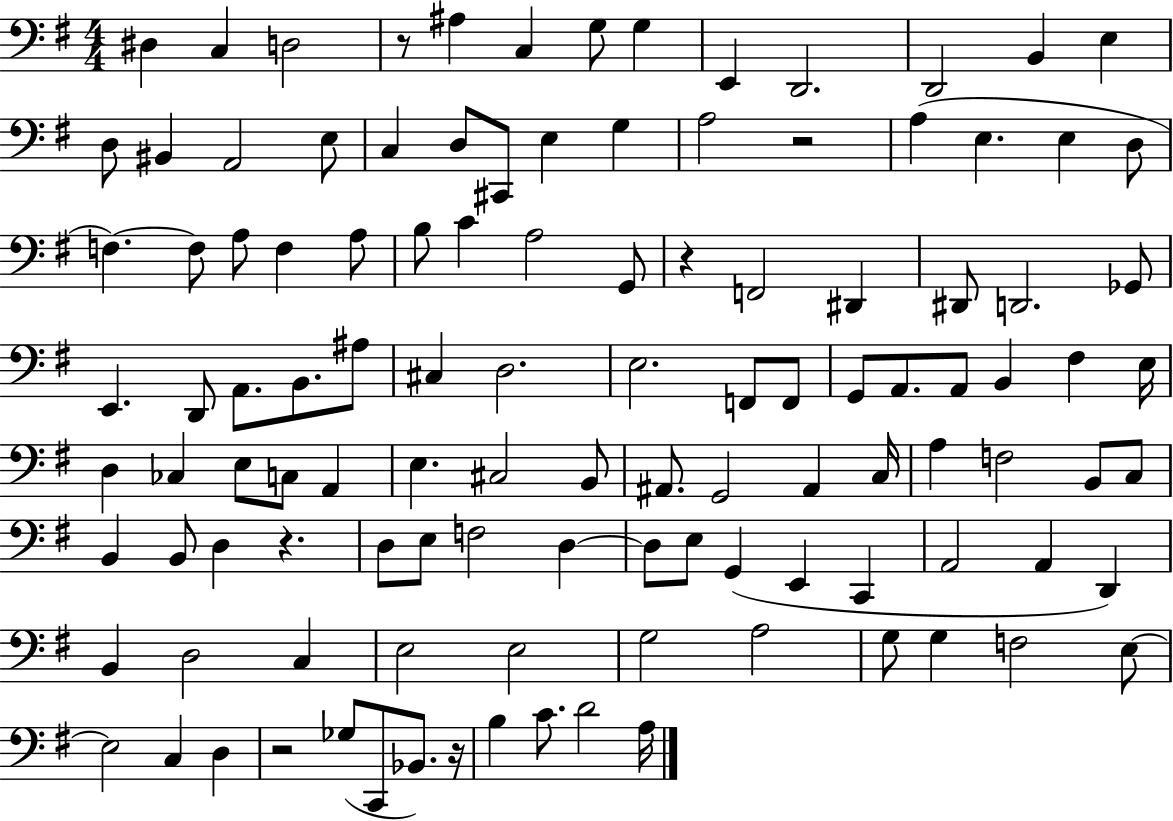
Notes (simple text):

D#3/q C3/q D3/h R/e A#3/q C3/q G3/e G3/q E2/q D2/h. D2/h B2/q E3/q D3/e B#2/q A2/h E3/e C3/q D3/e C#2/e E3/q G3/q A3/h R/h A3/q E3/q. E3/q D3/e F3/q. F3/e A3/e F3/q A3/e B3/e C4/q A3/h G2/e R/q F2/h D#2/q D#2/e D2/h. Gb2/e E2/q. D2/e A2/e. B2/e. A#3/e C#3/q D3/h. E3/h. F2/e F2/e G2/e A2/e. A2/e B2/q F#3/q E3/s D3/q Cb3/q E3/e C3/e A2/q E3/q. C#3/h B2/e A#2/e. G2/h A#2/q C3/s A3/q F3/h B2/e C3/e B2/q B2/e D3/q R/q. D3/e E3/e F3/h D3/q D3/e E3/e G2/q E2/q C2/q A2/h A2/q D2/q B2/q D3/h C3/q E3/h E3/h G3/h A3/h G3/e G3/q F3/h E3/e E3/h C3/q D3/q R/h Gb3/e C2/e Bb2/e. R/s B3/q C4/e. D4/h A3/s